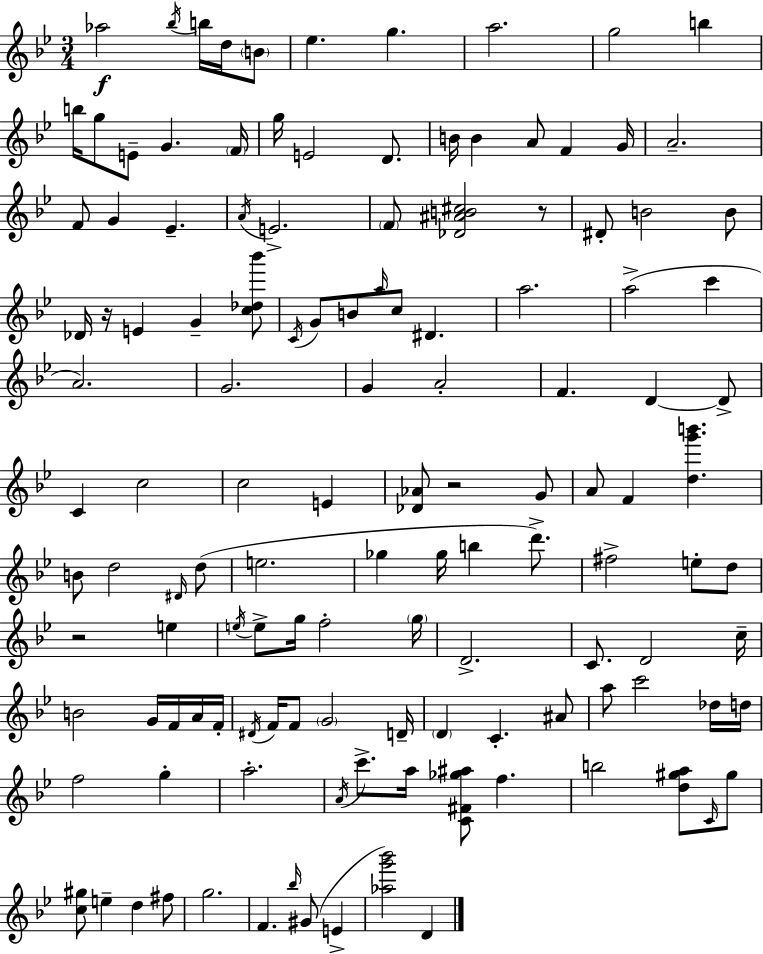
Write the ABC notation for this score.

X:1
T:
M:3/4
L:1/8
K:Bb
!f!_a4 {/b/2} =b/2 d/2 =B | e3 g3 | a6 | g4 =b2 |
=b/2 g !tenuto!=E G3 F/2 | g/2 =E4 D3/2 | =B/2 =B2 A F2 G/2 | !tenuto!A6 |
F G2 !tenuto!E3 | {/A/2} !accent!=E6 | F [_D^A=B^c]4 z | .^D =B4 =B |
_D/2 z/2 =E2 !tenuto!G2 [c_db'] | {/C/2} G =B {a/2} c ^D3 | a6 | (!accent!a4 c'2 |
A6) | G6 | G2 .A4 | F3 D2- !accent!D |
C2 c4 | c4 =E2 | [_D_A] z4 G | A F2 [dg'=b']3 |
=B d4 {^D/2} (=d | =e6 | _g2 _g/2 =b2 !accent!d'3/2) | !accent!^f4 .=e d |
z4 =e2 | {/=e/2} !accent!=e g/2 .f4 g/2 | !accent!D6 | C3/2 D4 !tenuto!c/2 |
=B4 G/2 F/2 A/2 .F/2 | {/^D/2} F/2 F G4 !tenuto!=D/2 | D2 .C3 ^A | a c'4 _d/2 =d/2 |
f4 .g2 | .a6 | {/A/2} !accent!c'3/2 a/2 [C^F_g^a] =f3 | =b4 [d^ga] {C/2} ^g |
[c^g] !tenuto!=e2 d2 ^f | g6 | F3 {b/2} (^G !accent!=E2 | [_ag'b']4) D2 |]